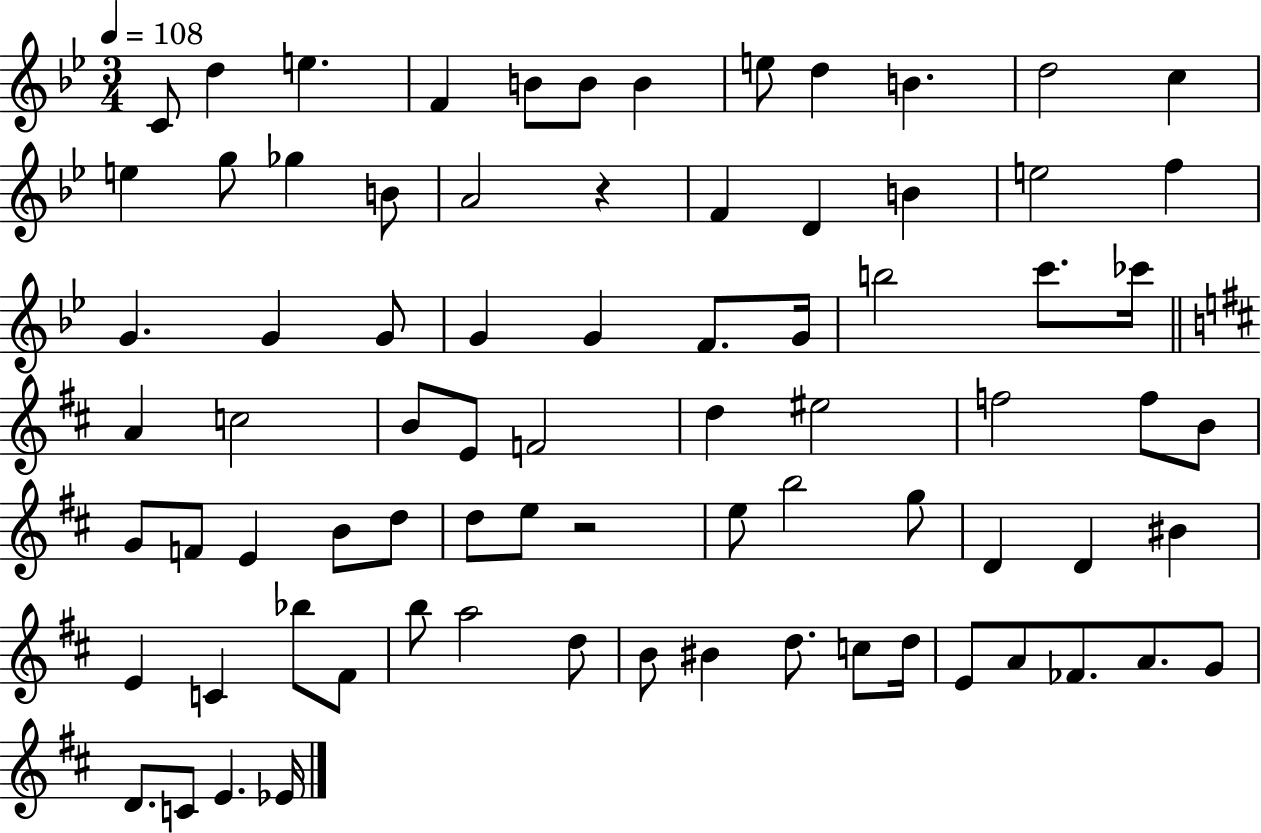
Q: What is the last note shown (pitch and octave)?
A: Eb4